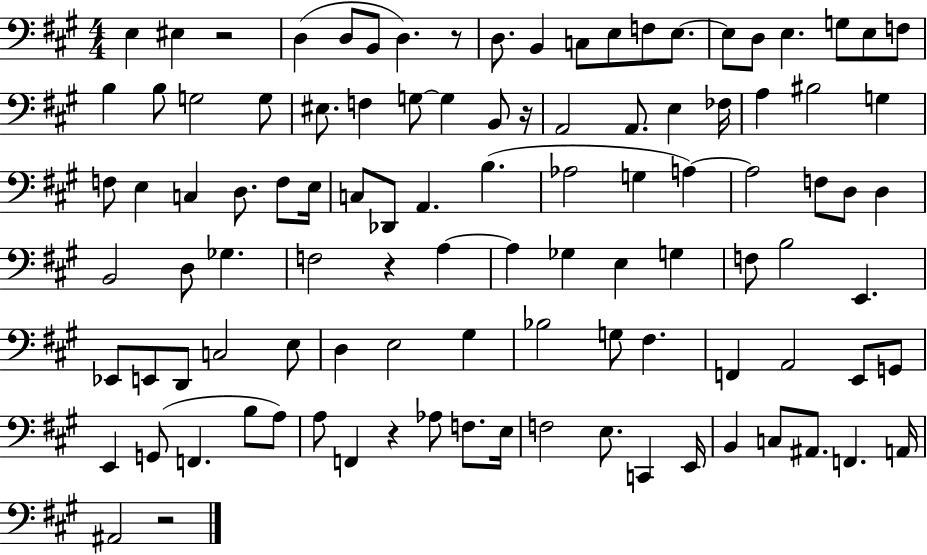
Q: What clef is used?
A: bass